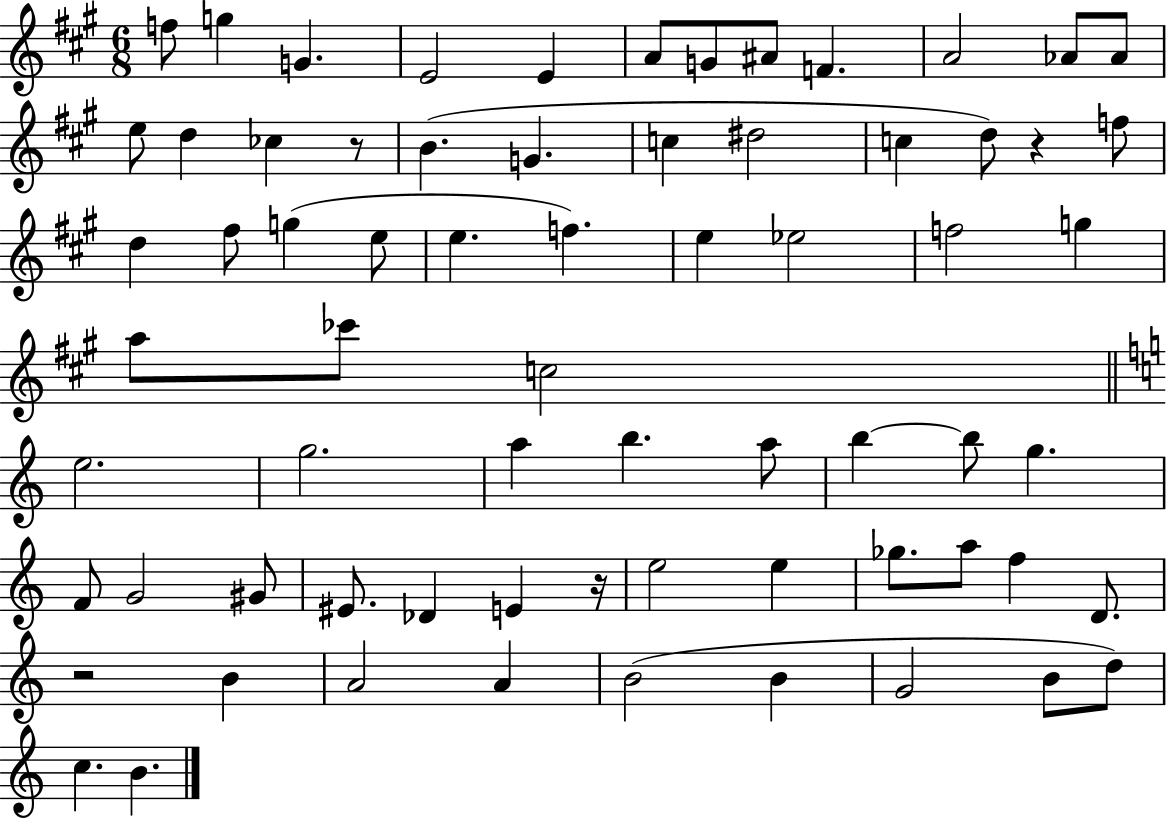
F5/e G5/q G4/q. E4/h E4/q A4/e G4/e A#4/e F4/q. A4/h Ab4/e Ab4/e E5/e D5/q Cb5/q R/e B4/q. G4/q. C5/q D#5/h C5/q D5/e R/q F5/e D5/q F#5/e G5/q E5/e E5/q. F5/q. E5/q Eb5/h F5/h G5/q A5/e Cb6/e C5/h E5/h. G5/h. A5/q B5/q. A5/e B5/q B5/e G5/q. F4/e G4/h G#4/e E#4/e. Db4/q E4/q R/s E5/h E5/q Gb5/e. A5/e F5/q D4/e. R/h B4/q A4/h A4/q B4/h B4/q G4/h B4/e D5/e C5/q. B4/q.